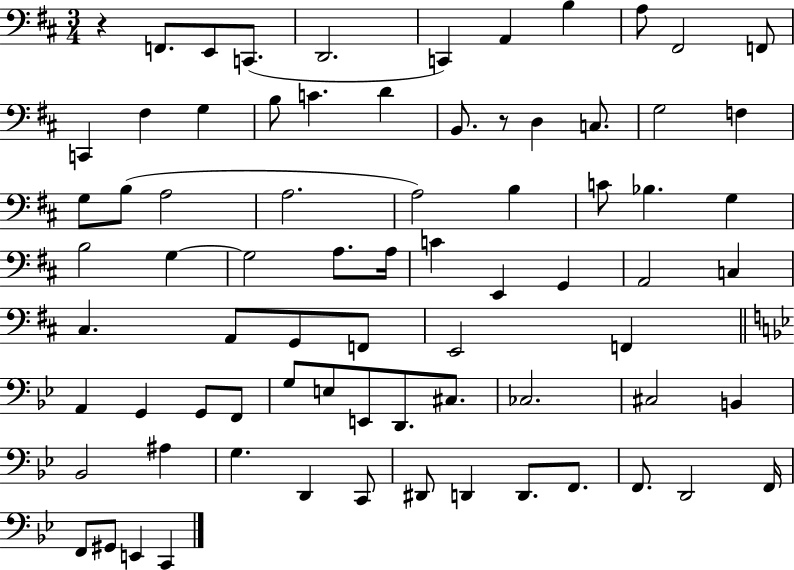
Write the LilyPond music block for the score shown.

{
  \clef bass
  \numericTimeSignature
  \time 3/4
  \key d \major
  r4 f,8. e,8 c,8.( | d,2. | c,4) a,4 b4 | a8 fis,2 f,8 | \break c,4 fis4 g4 | b8 c'4. d'4 | b,8. r8 d4 c8. | g2 f4 | \break g8 b8( a2 | a2. | a2) b4 | c'8 bes4. g4 | \break b2 g4~ | g2 a8. a16 | c'4 e,4 g,4 | a,2 c4 | \break cis4. a,8 g,8 f,8 | e,2 f,4 | \bar "||" \break \key bes \major a,4 g,4 g,8 f,8 | g8 e8 e,8 d,8. cis8. | ces2. | cis2 b,4 | \break bes,2 ais4 | g4. d,4 c,8 | dis,8 d,4 d,8. f,8. | f,8. d,2 f,16 | \break f,8 gis,8 e,4 c,4 | \bar "|."
}